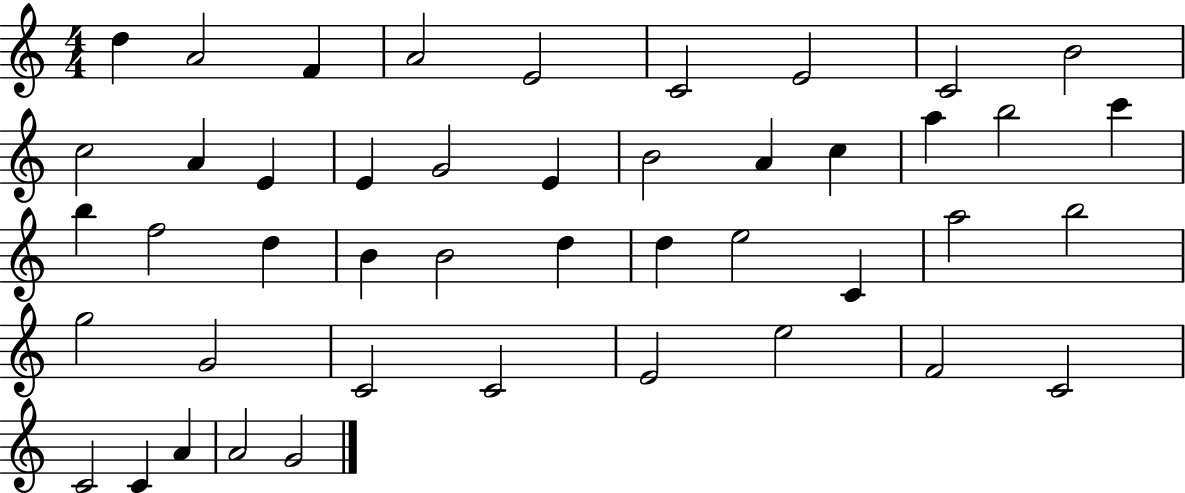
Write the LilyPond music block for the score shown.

{
  \clef treble
  \numericTimeSignature
  \time 4/4
  \key c \major
  d''4 a'2 f'4 | a'2 e'2 | c'2 e'2 | c'2 b'2 | \break c''2 a'4 e'4 | e'4 g'2 e'4 | b'2 a'4 c''4 | a''4 b''2 c'''4 | \break b''4 f''2 d''4 | b'4 b'2 d''4 | d''4 e''2 c'4 | a''2 b''2 | \break g''2 g'2 | c'2 c'2 | e'2 e''2 | f'2 c'2 | \break c'2 c'4 a'4 | a'2 g'2 | \bar "|."
}